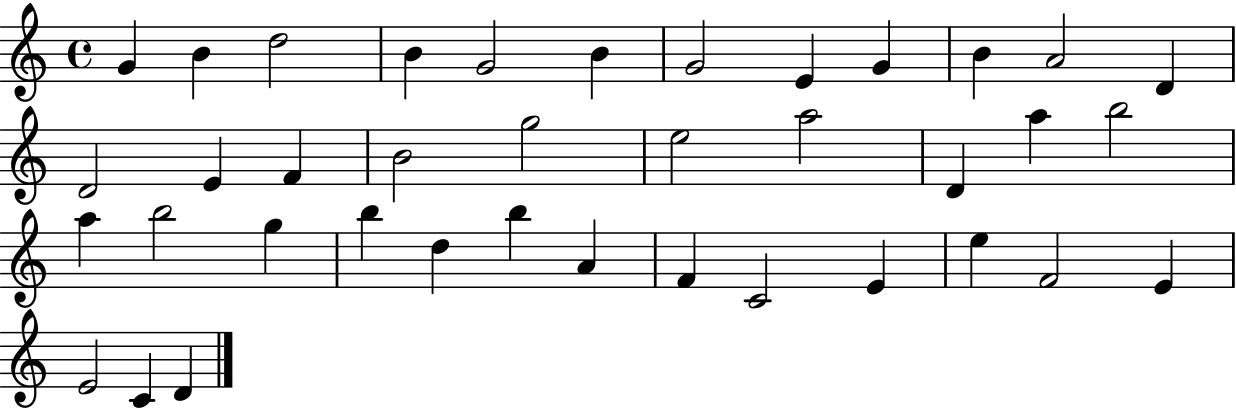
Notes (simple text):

G4/q B4/q D5/h B4/q G4/h B4/q G4/h E4/q G4/q B4/q A4/h D4/q D4/h E4/q F4/q B4/h G5/h E5/h A5/h D4/q A5/q B5/h A5/q B5/h G5/q B5/q D5/q B5/q A4/q F4/q C4/h E4/q E5/q F4/h E4/q E4/h C4/q D4/q